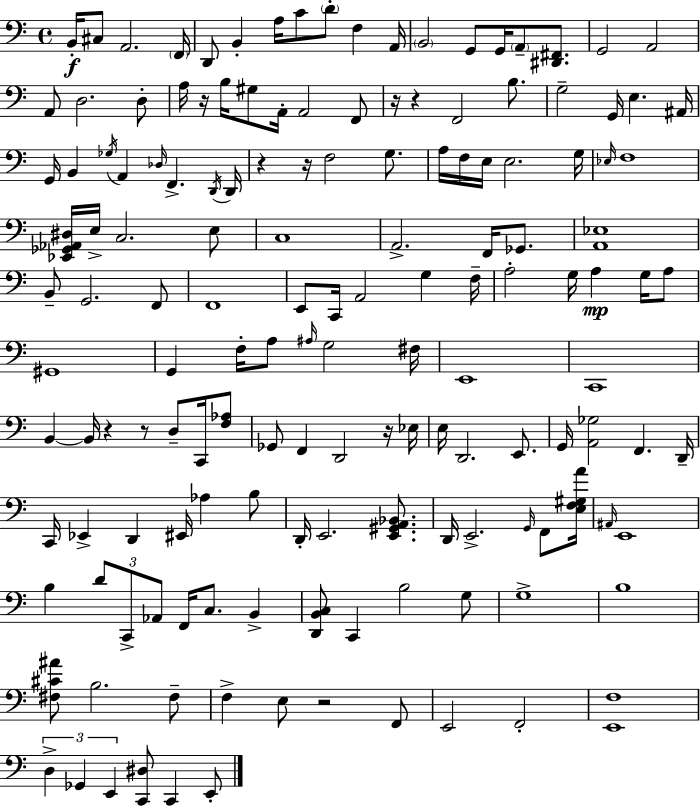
B2/s C#3/e A2/h. F2/s D2/e B2/q A3/s C4/e D4/e F3/q A2/s B2/h G2/e G2/s A2/e [D#2,F#2]/e. G2/h A2/h A2/e D3/h. D3/e A3/s R/s B3/s G#3/e A2/s A2/h F2/e R/s R/q F2/h B3/e. G3/h G2/s E3/q. A#2/s G2/s B2/q {Gb3/s} A2/q {Db3/s} F2/q. {D2/s} D2/s R/q R/s F3/h G3/e. A3/s F3/s E3/s E3/h. G3/s {Eb3/s} F3/w [Eb2,Gb2,Ab2,D#3]/s E3/s C3/h. E3/e C3/w A2/h. F2/s Gb2/e. [A2,Eb3]/w B2/e G2/h. F2/e F2/w E2/e C2/s A2/h G3/q F3/s A3/h G3/s A3/q G3/s A3/e G#2/w G2/q F3/s A3/e {A#3/s} G3/h F#3/s E2/w C2/w B2/q B2/s R/q R/e D3/e C2/s [F3,Ab3]/e Gb2/e F2/q D2/h R/s Eb3/s E3/s D2/h. E2/e. G2/s [A2,Gb3]/h F2/q. D2/s C2/s Eb2/q D2/q E#2/s Ab3/q B3/e D2/s E2/h. [E2,G#2,A2,Bb2]/e. D2/s E2/h. {G2/s} F2/e [E3,F3,G#3,A4]/s {A#2/s} E2/w B3/q 3(D4/e C2/e Ab2/e) F2/s C3/e. B2/q [D2,B2,C3]/e C2/q B3/h G3/e G3/w B3/w [F#3,C#4,A#4]/e B3/h. F#3/e F3/q E3/e R/h F2/e E2/h F2/h [E2,F3]/w 3(D3/q Gb2/q E2/q) [C2,D#3]/e C2/q E2/e